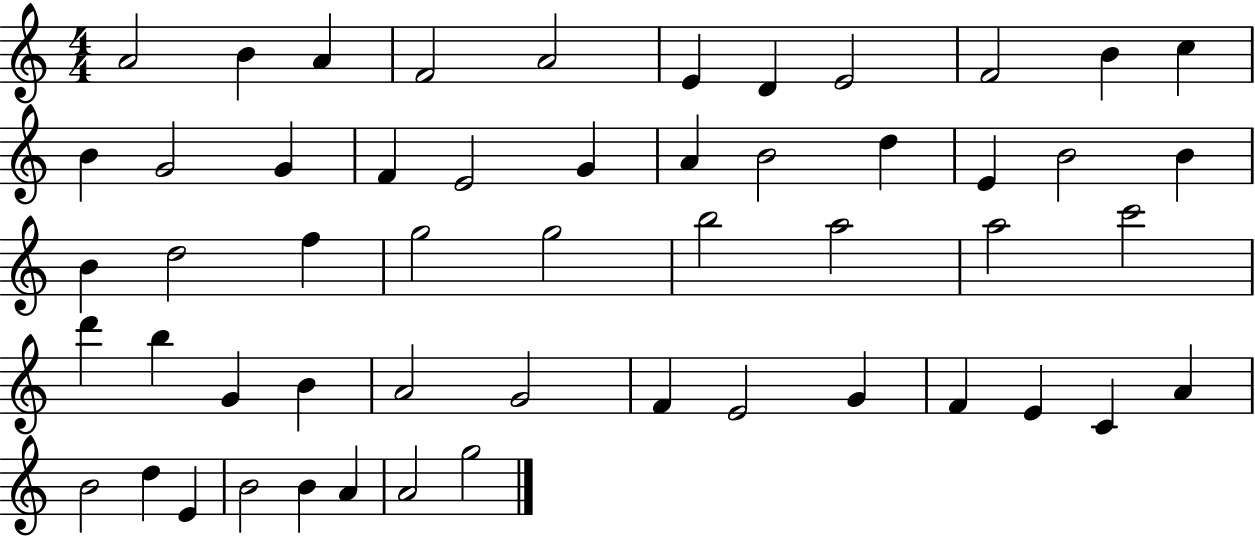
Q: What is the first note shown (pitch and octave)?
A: A4